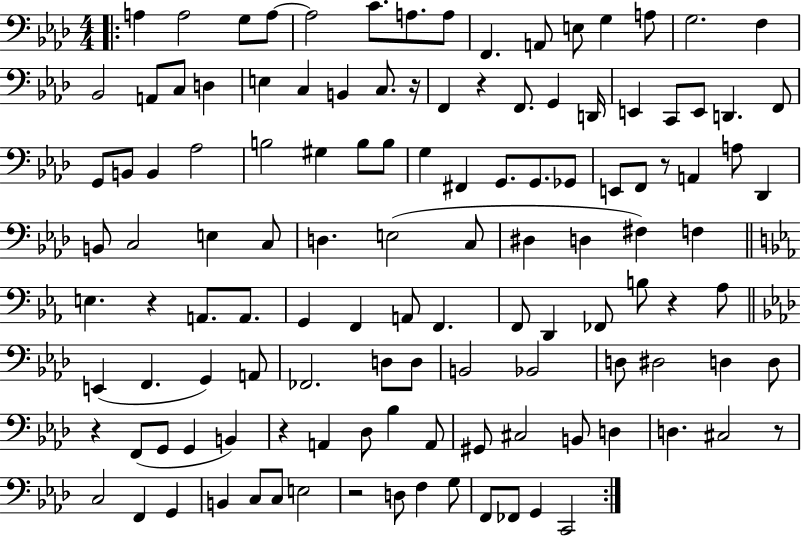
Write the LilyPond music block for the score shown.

{
  \clef bass
  \numericTimeSignature
  \time 4/4
  \key aes \major
  \repeat volta 2 { \bar ".|:" a4 a2 g8 a8~ | a2 c'8. a8. a8 | f,4. a,8 e8 g4 a8 | g2. f4 | \break bes,2 a,8 c8 d4 | e4 c4 b,4 c8. r16 | f,4 r4 f,8. g,4 d,16 | e,4 c,8 e,8 d,4. f,8 | \break g,8 b,8 b,4 aes2 | b2 gis4 b8 b8 | g4 fis,4 g,8. g,8. ges,8 | e,8 f,8 r8 a,4 a8 des,4 | \break b,8 c2 e4 c8 | d4. e2( c8 | dis4 d4 fis4) f4 | \bar "||" \break \key c \minor e4. r4 a,8. a,8. | g,4 f,4 a,8 f,4. | f,8 d,4 fes,8 b8 r4 aes8 | \bar "||" \break \key aes \major e,4( f,4. g,4) a,8 | fes,2. d8 d8 | b,2 bes,2 | d8 dis2 d4 d8 | \break r4 f,8( g,8 g,4 b,4) | r4 a,4 des8 bes4 a,8 | gis,8 cis2 b,8 d4 | d4. cis2 r8 | \break c2 f,4 g,4 | b,4 c8 c8 e2 | r2 d8 f4 g8 | f,8 fes,8 g,4 c,2 | \break }
}